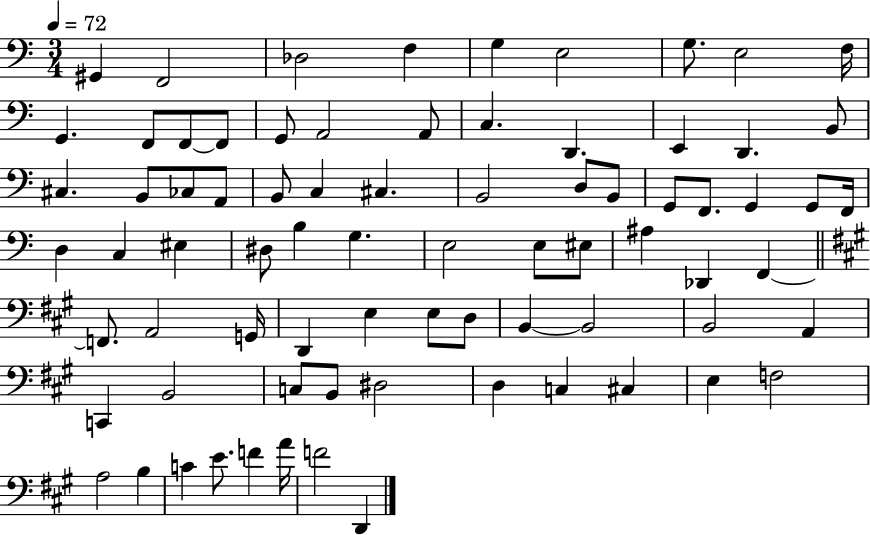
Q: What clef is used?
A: bass